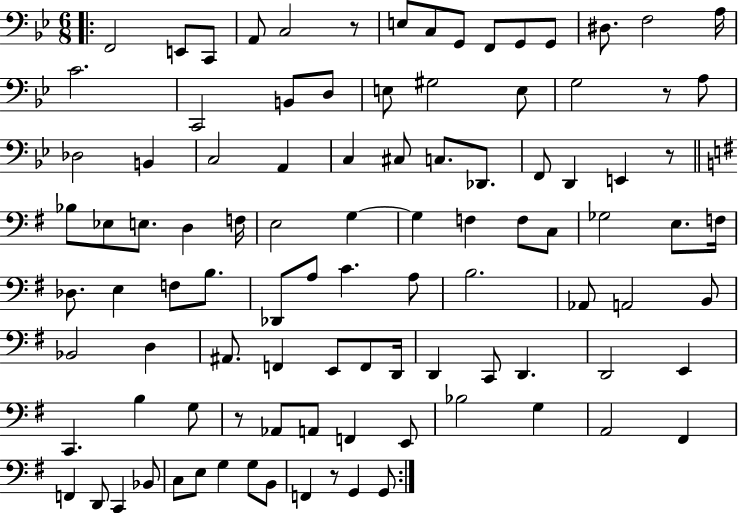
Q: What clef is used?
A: bass